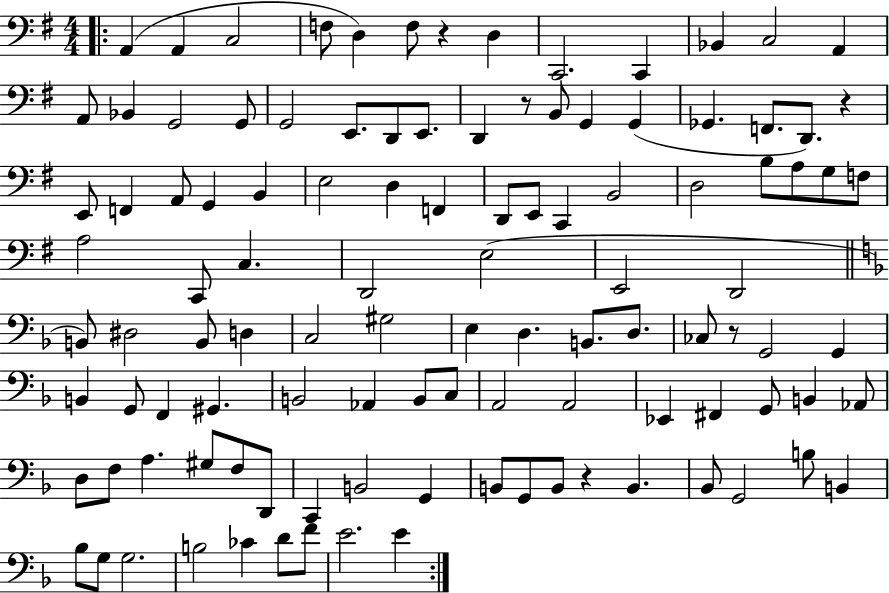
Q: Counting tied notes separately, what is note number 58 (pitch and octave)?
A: E3